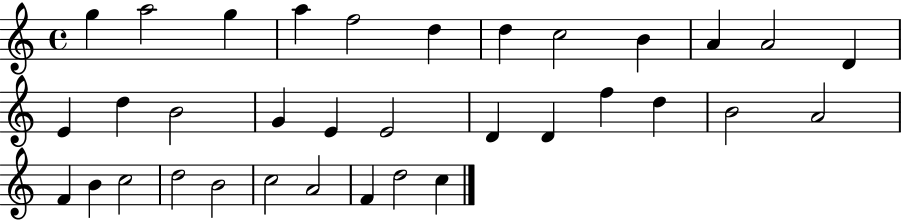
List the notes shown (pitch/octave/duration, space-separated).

G5/q A5/h G5/q A5/q F5/h D5/q D5/q C5/h B4/q A4/q A4/h D4/q E4/q D5/q B4/h G4/q E4/q E4/h D4/q D4/q F5/q D5/q B4/h A4/h F4/q B4/q C5/h D5/h B4/h C5/h A4/h F4/q D5/h C5/q